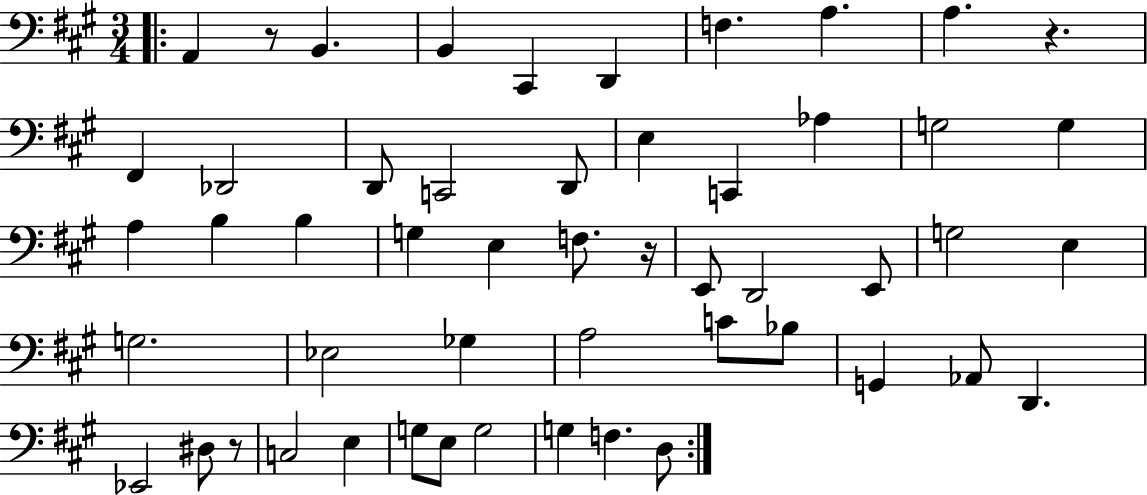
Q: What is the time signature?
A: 3/4